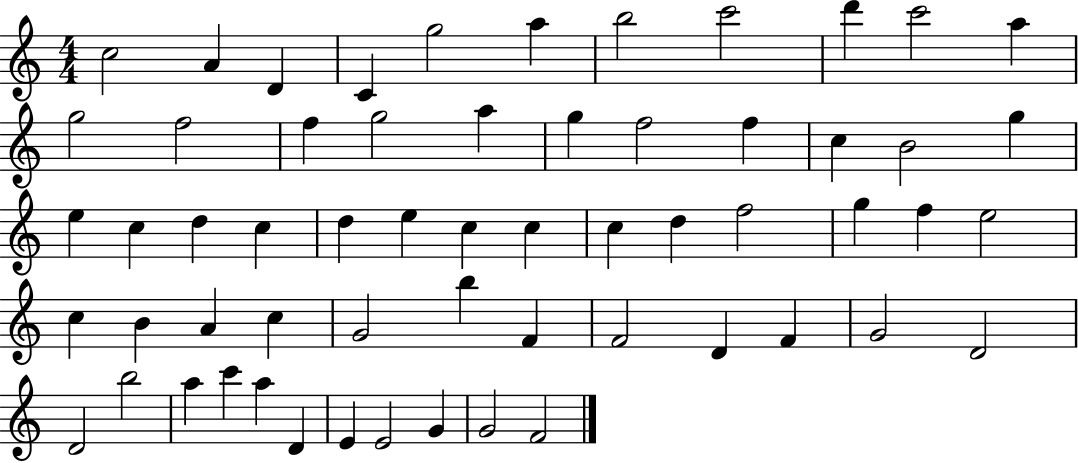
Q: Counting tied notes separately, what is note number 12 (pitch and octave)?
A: G5